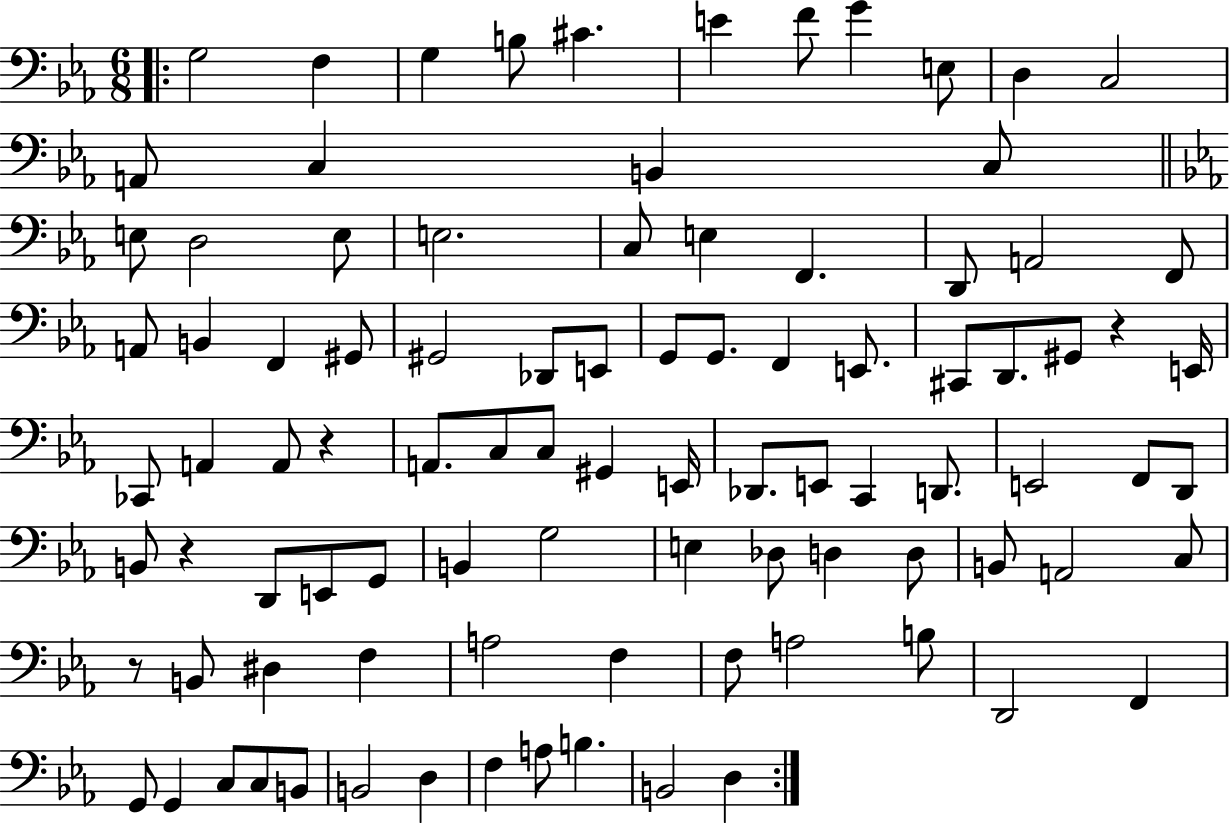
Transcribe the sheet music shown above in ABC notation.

X:1
T:
M:6/8
L:1/8
K:Eb clef=bass
|: G,4 F,2 | G,2 =B, ^C3 | =E2 F G2 =E, | D,2 C,4 |
=A,, C,2 =B,,2 C, ||
K:Eb clef=bass
=E, D,4 =E, | =E,6 | C, =E,2 F,,3 | D,, =A,,4 F,, |
=A,, =B,,2 F,,2 ^G,, | ^G,,4 _D,, =E,, | G,, G,,3/2 F,,2 =E,,3/2 | ^C,, D,,3/2 ^G,, z2 =E,,/2 |
_C,, =A,,2 =A,, z2 | =A,,3/2 C, C, ^G,,2 =E,,/2 | _D,,3/2 =E,, C,,2 =D,,3/2 | =E,,4 F,, D,, |
=B,, z2 D,, =E,, G,, | =B,,2 G,4 | =E,2 _D, =D,2 =D, | =B,, =A,,4 C, |
z =B,, ^D,2 F,2 | =A,4 F,2 | F, =A,4 =B, | D,,4 F,,2 |
G,, G,,2 C, C, =B,, | =B,,4 D,2 | F,2 =A, =B,3 | =B,,4 D,2 :|